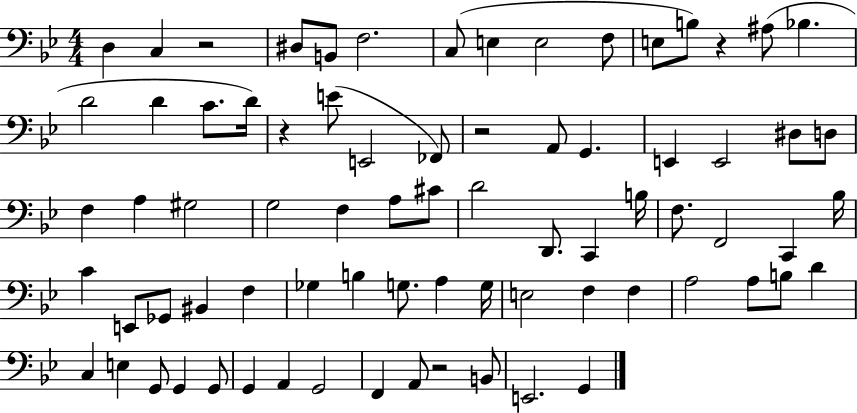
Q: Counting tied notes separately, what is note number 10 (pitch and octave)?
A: E3